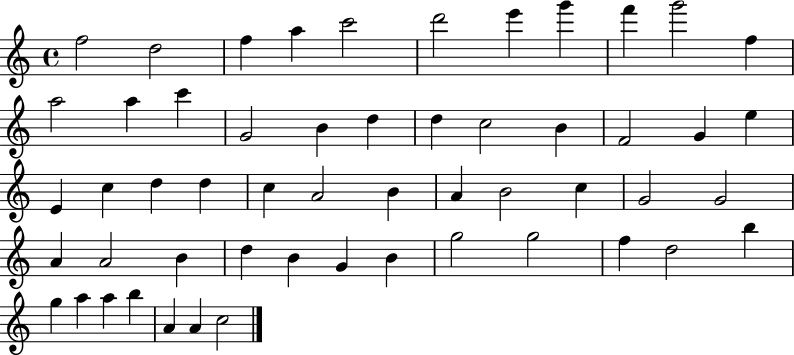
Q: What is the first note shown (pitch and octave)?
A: F5